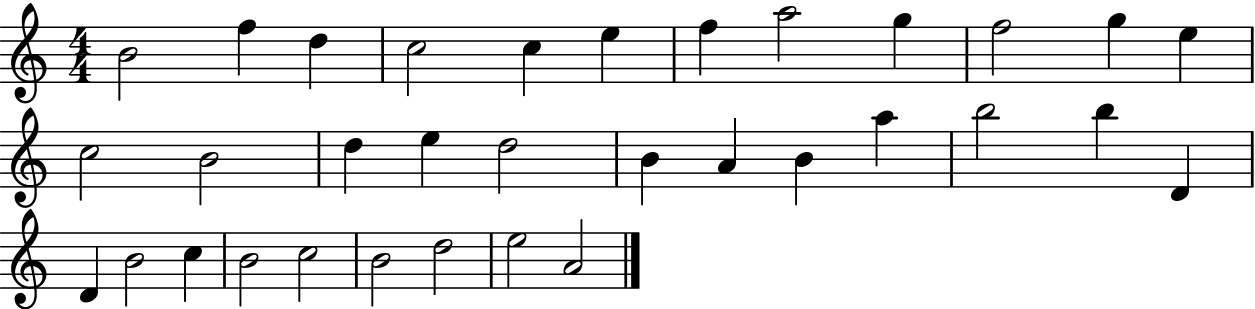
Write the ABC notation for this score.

X:1
T:
M:4/4
L:1/8
K:C
B4 f2 d2 | c4 c2 e2 | f2 a4 g2 | f4 g2 e2 |
c4 B4 | d2 e2 d4 | B2 A2 B2 a2 | b4 b2 D2 |
D2 B4 c2 | B4 c4 | B4 d4 | e4 A4 |]